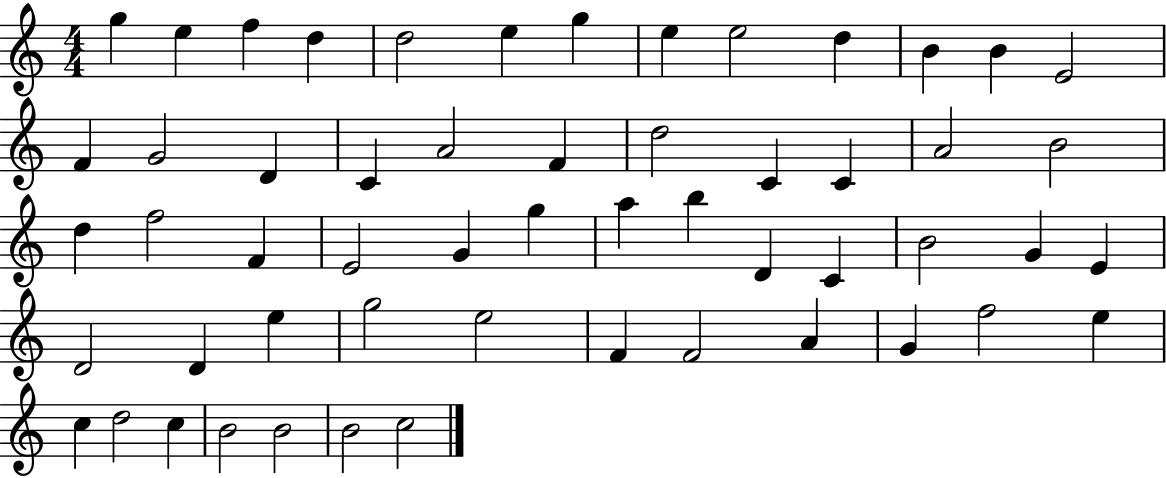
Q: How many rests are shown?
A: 0